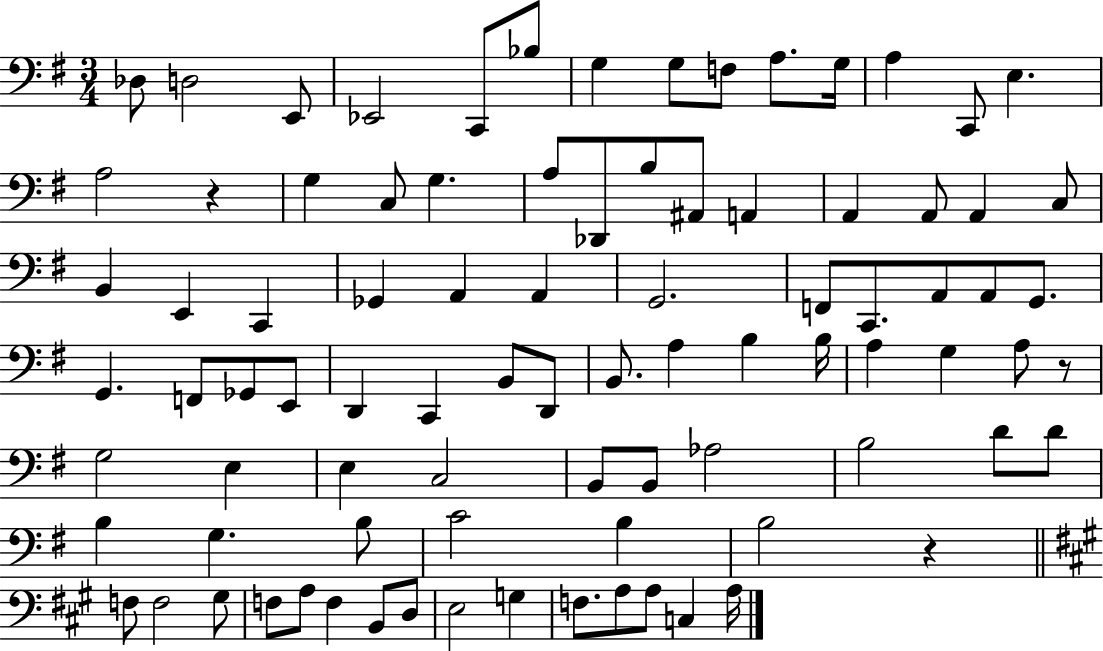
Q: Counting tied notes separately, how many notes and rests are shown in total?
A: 88